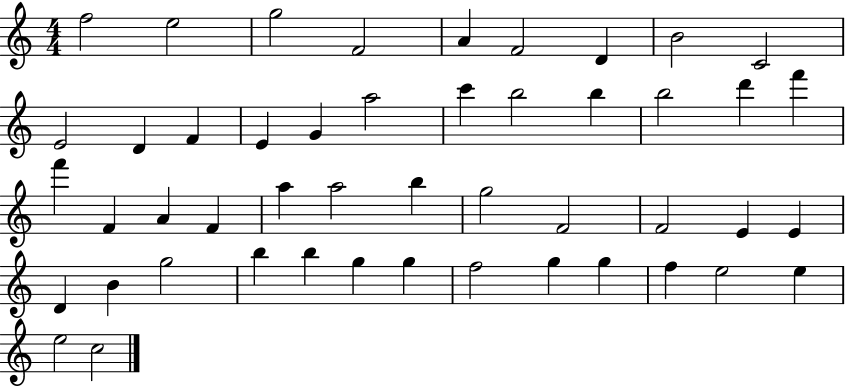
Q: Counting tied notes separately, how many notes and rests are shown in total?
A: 48